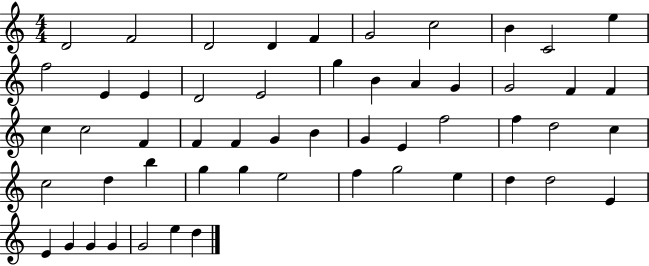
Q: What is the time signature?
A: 4/4